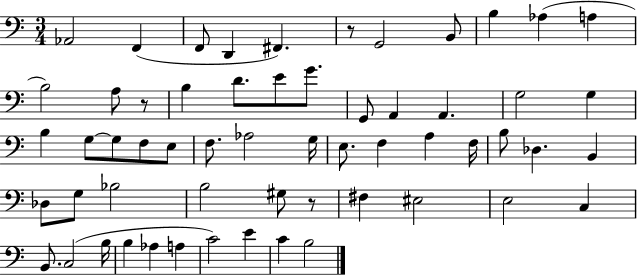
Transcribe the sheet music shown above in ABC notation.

X:1
T:
M:3/4
L:1/8
K:C clef=bass
_A,,4 (F,,2 | F,, D,,2 ^F,,3) | z G,,4 B,, | B,2 (_A,2 =A,2 |
B,4) A, z | B,2 D3/2 E G3/2 | G,, A,,2 A,,3 | G,4 G,2 |
B,2 G,- G, F, E, | F,3/2 _A,4 G,/2 | E,3/2 F,2 A,2 F,/2 | B, _D,3 B,,2 |
_D, G, _B,4 | B,4 ^G, z | ^F,2 ^E,4 | E,4 C,2 |
B,,3/2 (C,4 B,/2 | B,2 _A,2 =A,2 | C4) E2 | C2 B,4 |]